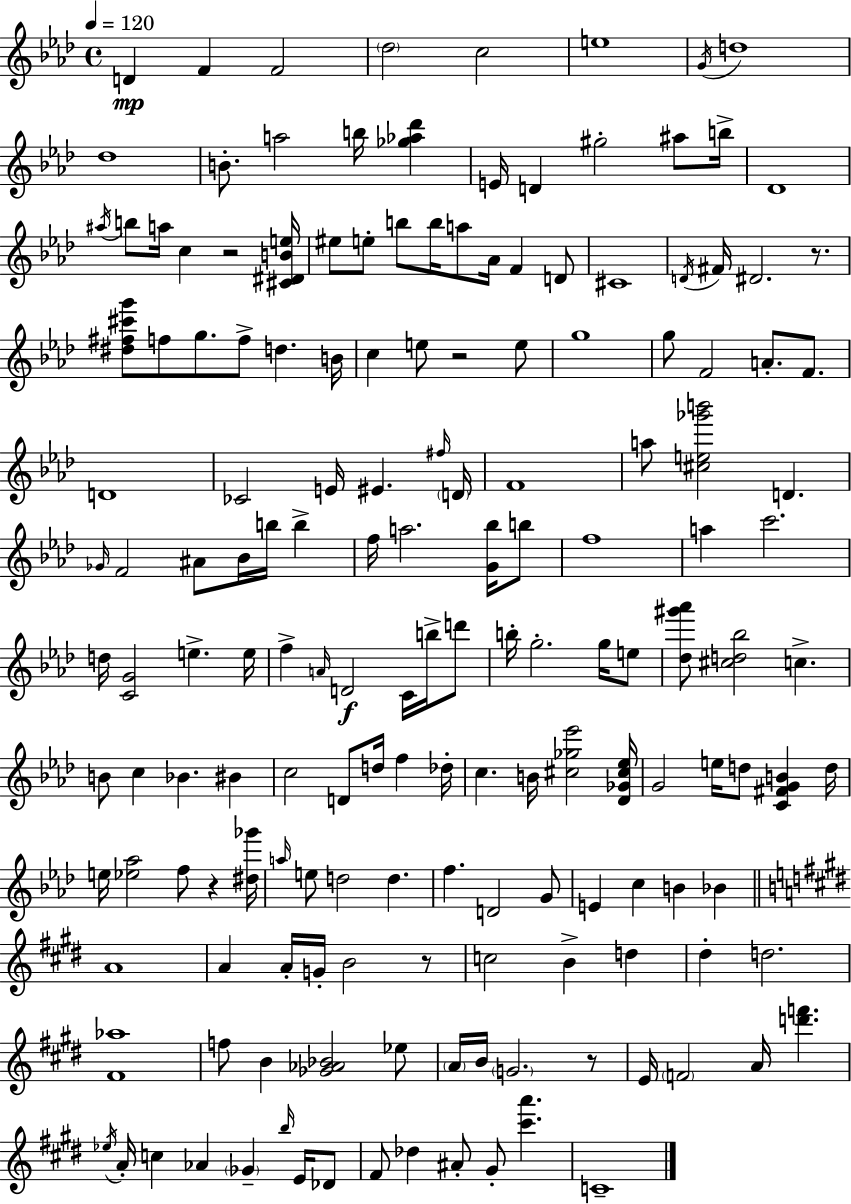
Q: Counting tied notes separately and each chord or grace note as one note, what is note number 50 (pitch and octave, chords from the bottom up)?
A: F4